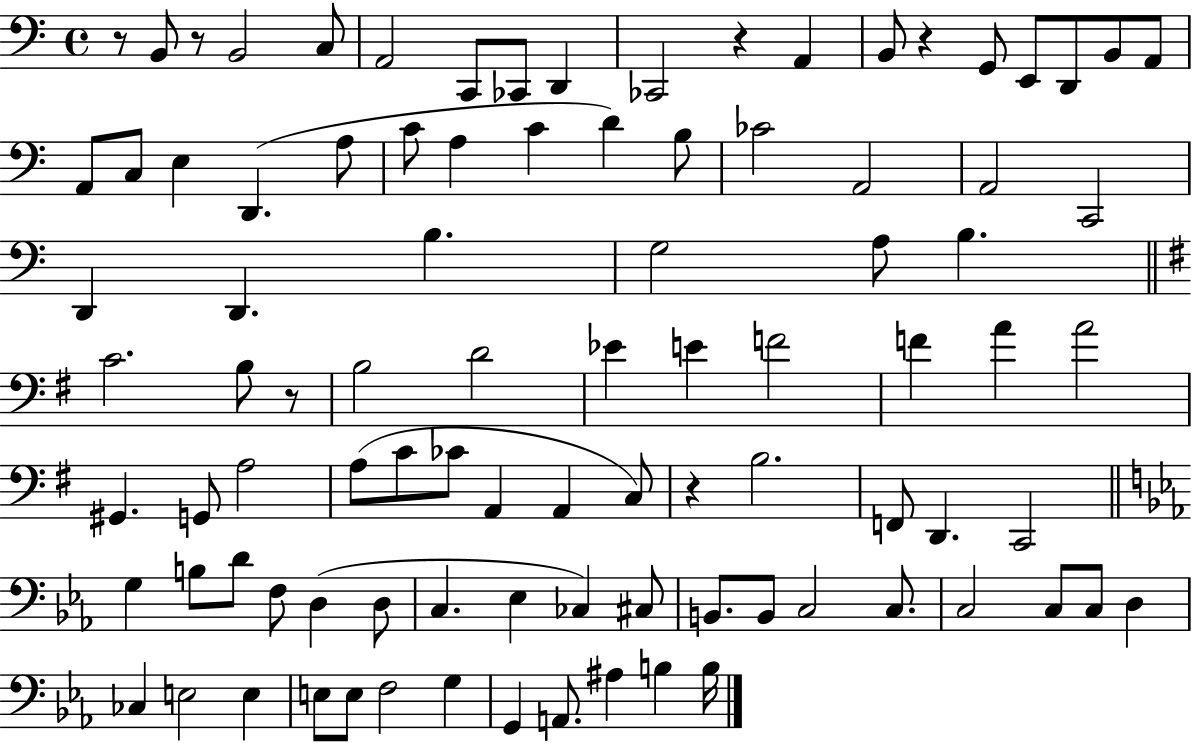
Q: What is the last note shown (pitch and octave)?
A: B3